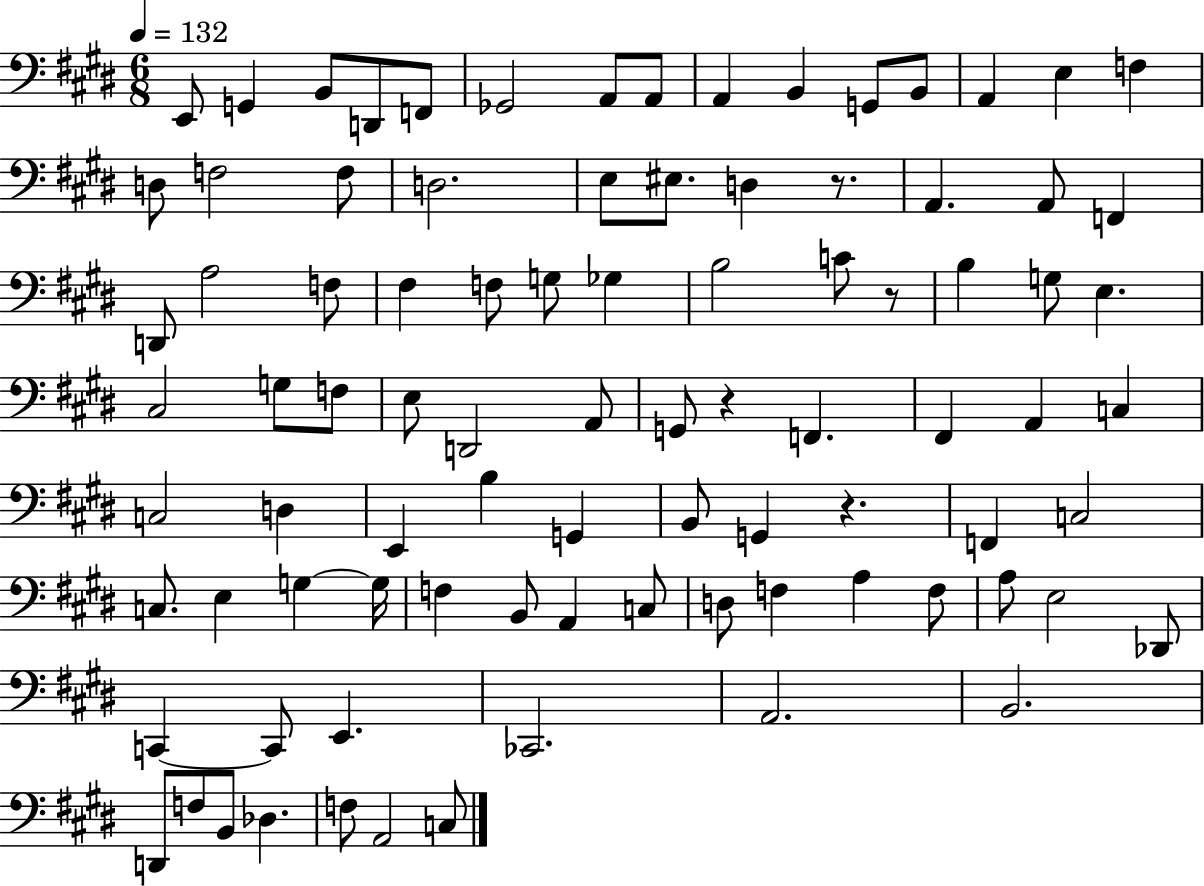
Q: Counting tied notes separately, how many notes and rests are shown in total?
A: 89